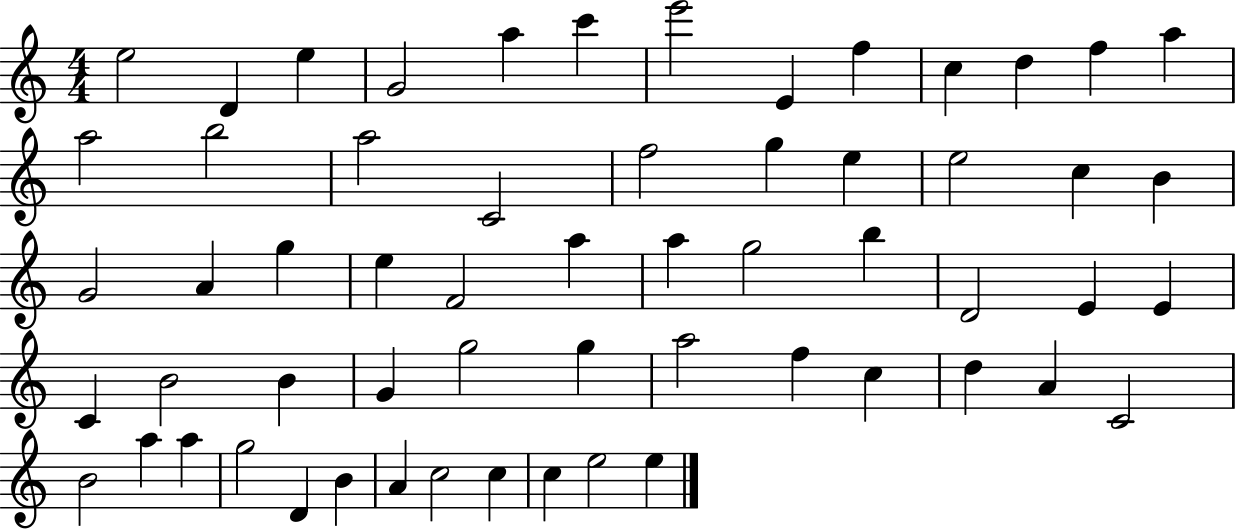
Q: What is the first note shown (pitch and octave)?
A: E5